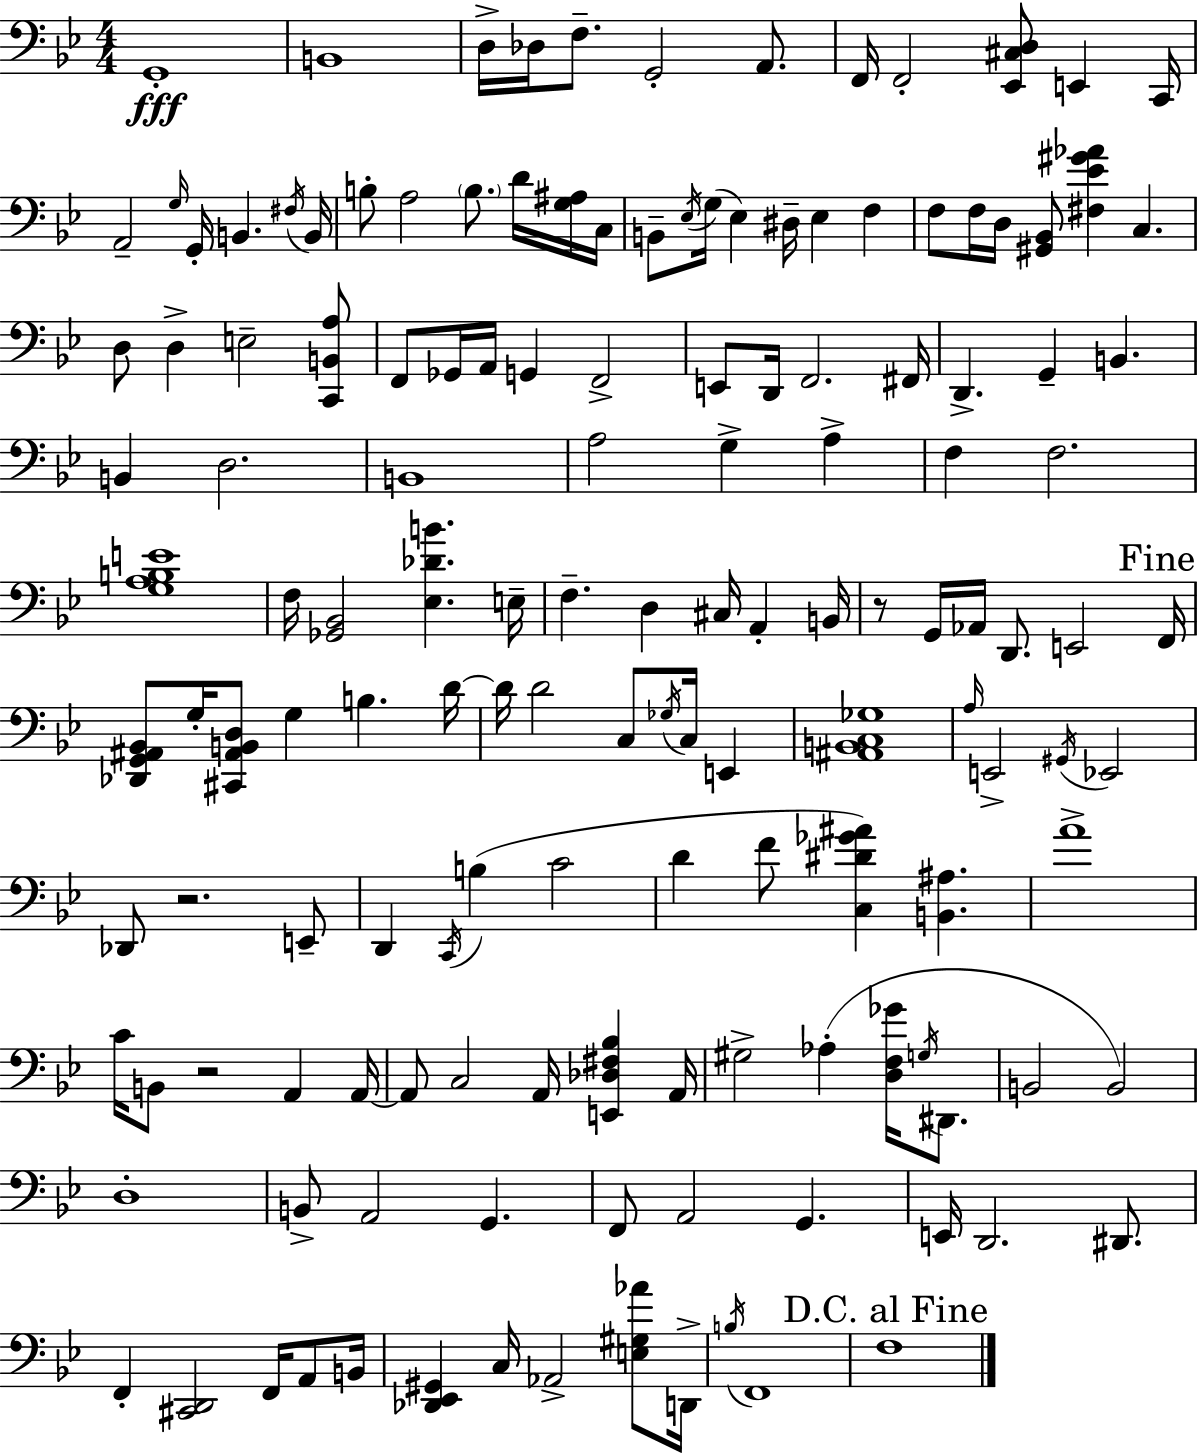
{
  \clef bass
  \numericTimeSignature
  \time 4/4
  \key g \minor
  g,1-.\fff | b,1 | d16-> des16 f8.-- g,2-. a,8. | f,16 f,2-. <ees, cis d>8 e,4 c,16 | \break a,2-- \grace { g16 } g,16-. b,4. \acciaccatura { fis16 } b,16 | b8-. a2 \parenthesize b8. d'16 <g ais>16 c16 | b,8-- \acciaccatura { ees16 }( g16 ees4) dis16-- ees4 f4 | f8 f16 d16 <gis, bes,>8 <fis ees' gis' aes'>4 c4. | \break d8 d4-> e2-- <c, b, a>8 | f,8 ges,16 a,16 g,4 f,2-> | e,8 d,16 f,2. fis,16 | d,4.-> g,4-- b,4. | \break b,4 d2. | b,1 | a2 g4-> a4-> | f4 f2. | \break <g a b e'>1 | f16 <ges, bes,>2 <ees des' b'>4. e16-- | f4.-- d4 cis16 a,4-. b,16 | r8 g,16 aes,16 d,8. e,2 f,16 | \break \once \override Score.RehearsalMark.break-visibility = #begin-of-line-invisible \once \override Score.RehearsalMark.self-alignment-X = #RIGHT \mark "Fine" <des, g, ais, bes,>8 g16-. <cis, ais, b, d>8 g4 b4. d'16~ | d'16 d'2 c8 \acciaccatura { ges16 } c16 e,4 | <ais, b, c ges>1 | \grace { a16 } e,2-> \acciaccatura { gis,16 } ees,2 | \break des,8 r2. e,8-- | d,4 \acciaccatura { c,16 }( b4 c'2 | d'4 f'8 <c dis' ges' ais'>4) <b, ais>4. | a'1-> | \break c'16 b,8 r2 a,4 a,16~ | a,8 c2 a,16 <e, des fis bes>4 a,16 | gis2-> aes4-.( <d f ges'>16 \acciaccatura { g16 } dis,8. | b,2 b,2) | \break d1-. | b,8-> a,2 g,4. | f,8 a,2 g,4. | e,16 d,2. dis,8. | \break f,4-. <cis, d,>2 f,16 a,8 b,16 | <des, ees, gis,>4 c16 aes,2-> <e gis aes'>8 d,16-> | \acciaccatura { b16 } f,1 | f1 | \break \once \override Score.RehearsalMark.break-visibility = #begin-of-line-invisible \once \override Score.RehearsalMark.self-alignment-X = #RIGHT \mark "D.C. al Fine" \bar "|."
}